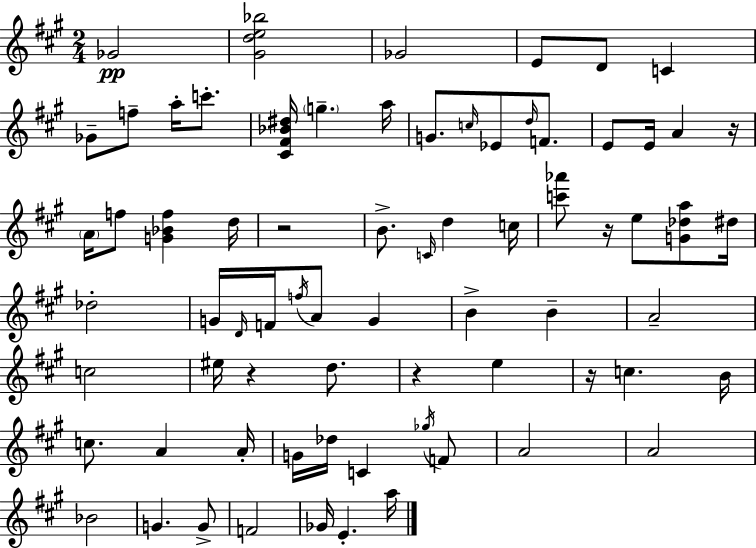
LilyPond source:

{
  \clef treble
  \numericTimeSignature
  \time 2/4
  \key a \major
  ges'2\pp | <gis' d'' e'' bes''>2 | ges'2 | e'8 d'8 c'4 | \break ges'8-- f''8-- a''16-. c'''8.-. | <cis' fis' bes' dis''>16 \parenthesize g''4.-- a''16 | g'8. \grace { c''16 } ees'8 \grace { d''16 } f'8. | e'8 e'16 a'4 r16 | \break \parenthesize a'16 f''8 <g' bes' f''>4 d''16 | r2 | b'8.-> \grace { c'16 } d''4 c''16 | <c''' aes'''>8 r16 e''8 <g' des'' a''>8 dis''16 | \break des''2-. | g'16 \grace { d'16 } f'16 \acciaccatura { f''16 } a'8 g'4 | b'4-> b'4-- | a'2-- | \break c''2 | eis''16 r4 d''8. | r4 e''4 | r16 c''4. b'16 | \break c''8. a'4 a'16-. | g'16 des''16 c'4 \acciaccatura { ges''16 } f'8 | a'2 | a'2 | \break bes'2 | g'4. g'8-> | f'2 | ges'16 e'4.-. a''16 | \break \bar "|."
}